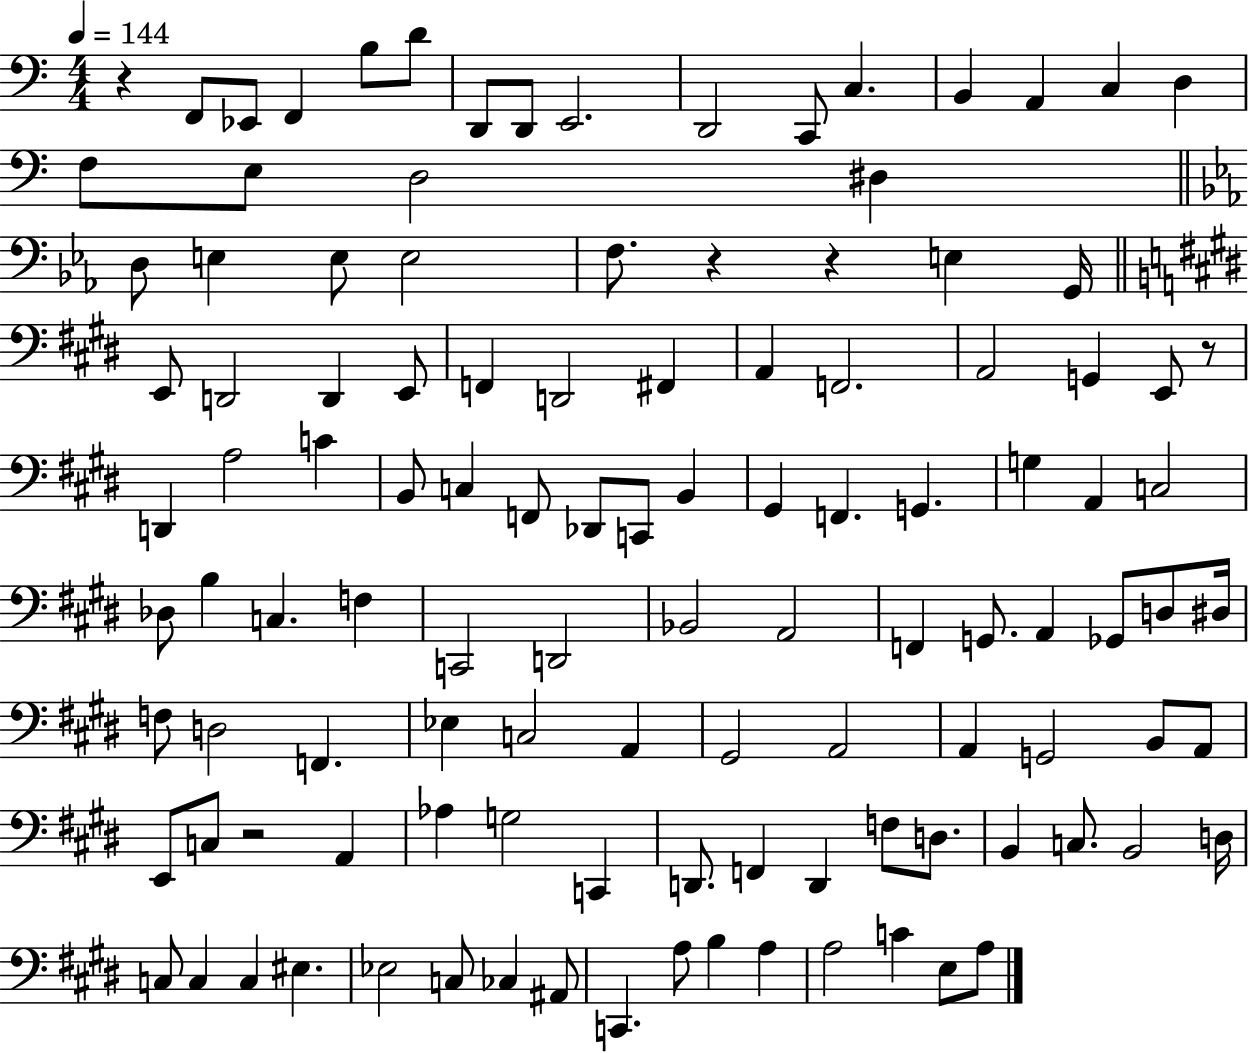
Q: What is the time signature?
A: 4/4